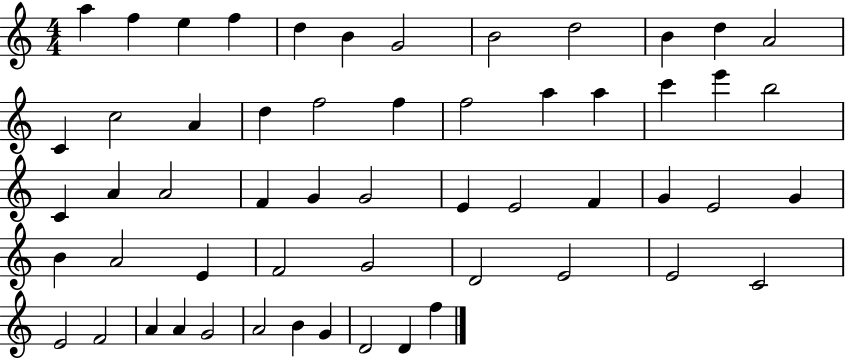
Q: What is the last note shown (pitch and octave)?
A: F5